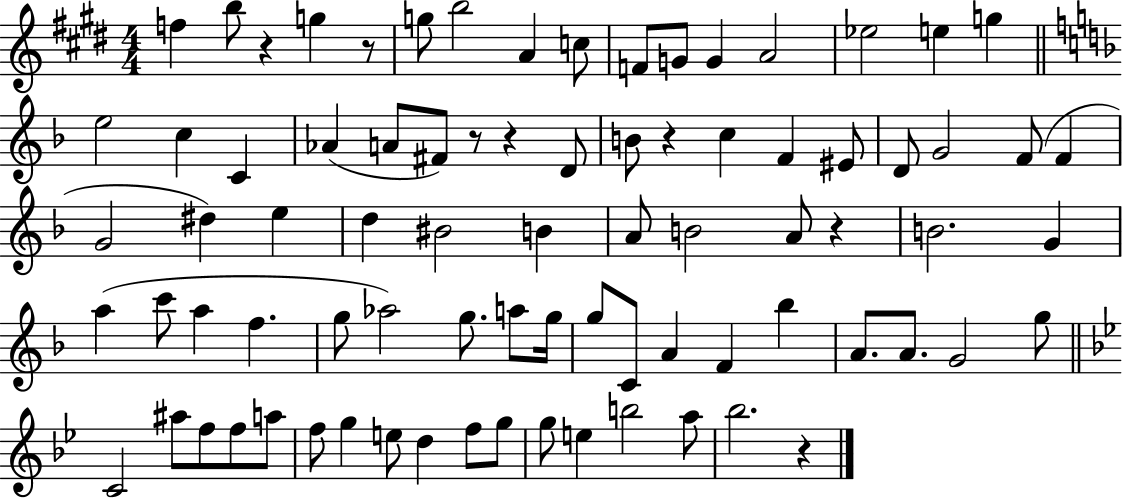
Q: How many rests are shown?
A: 7